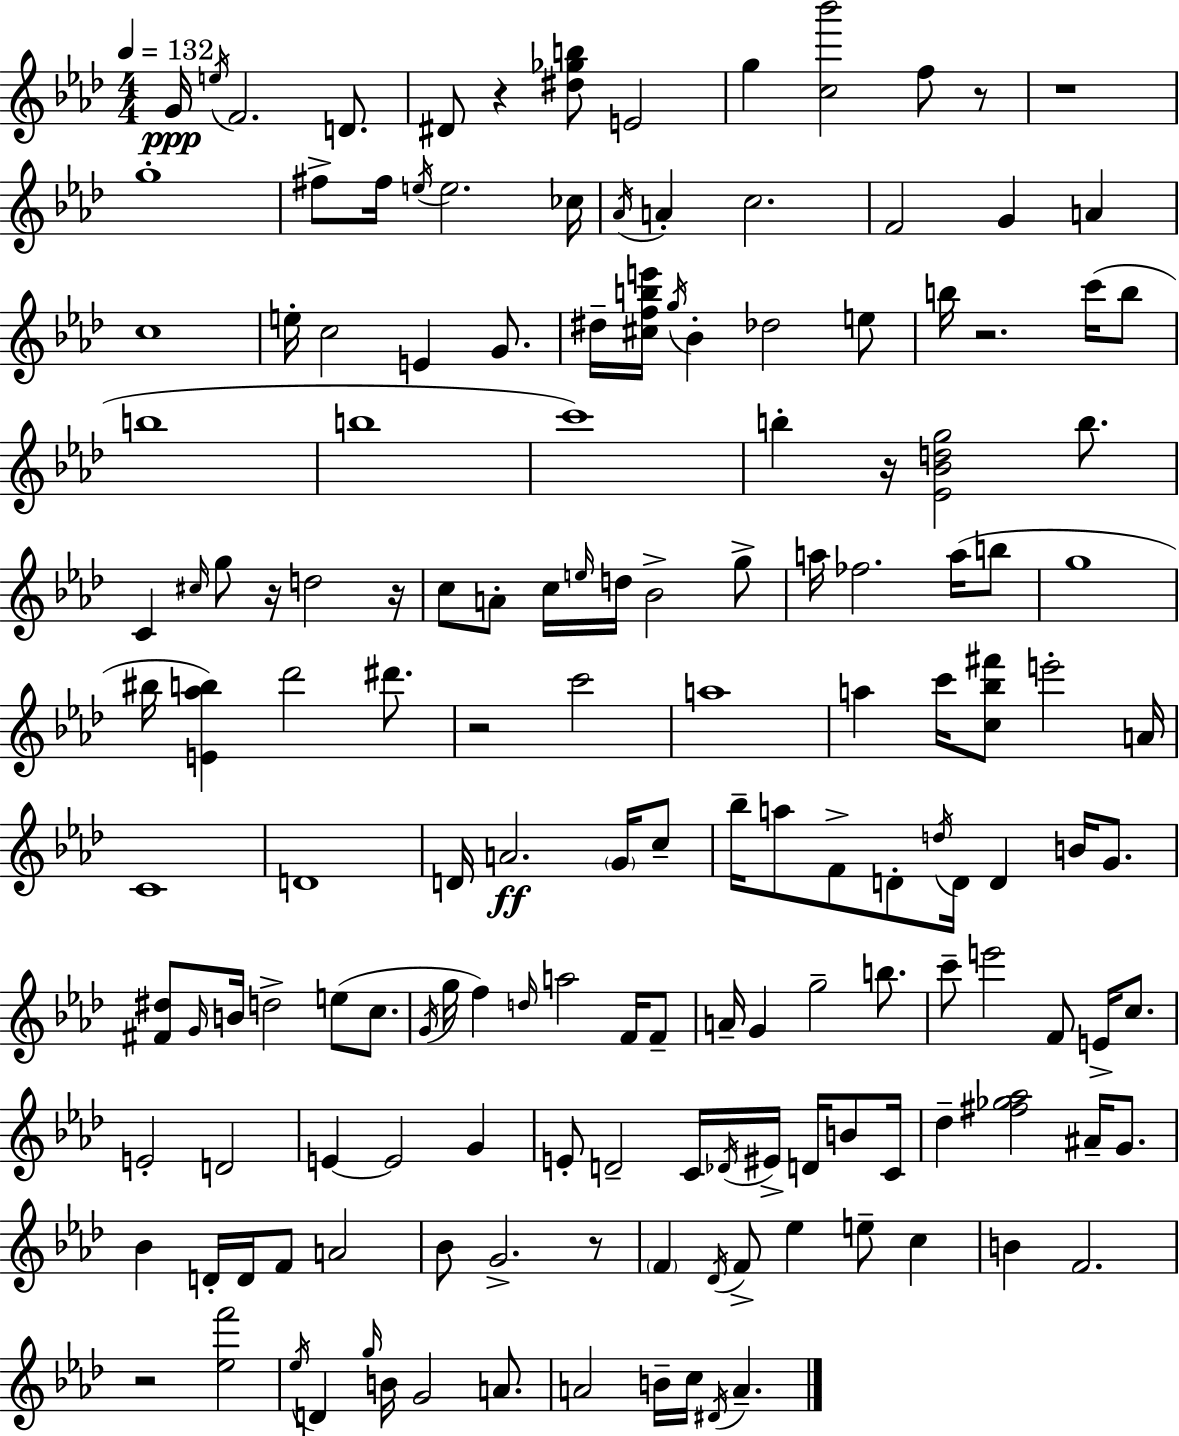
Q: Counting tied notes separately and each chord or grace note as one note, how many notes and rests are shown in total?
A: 160